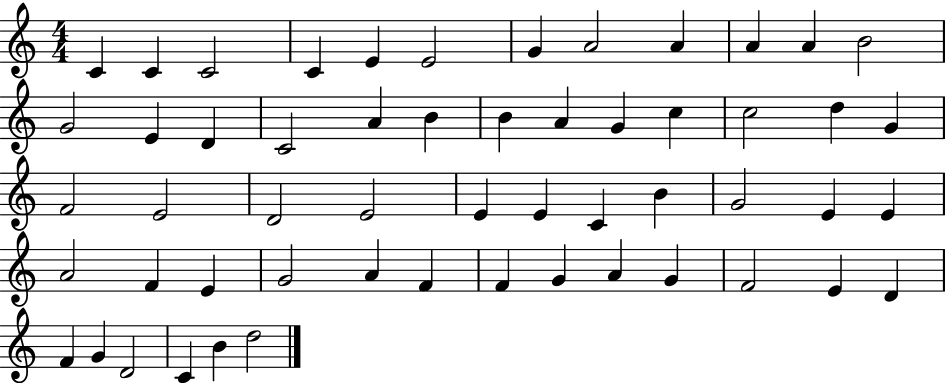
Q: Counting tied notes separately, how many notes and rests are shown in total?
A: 55